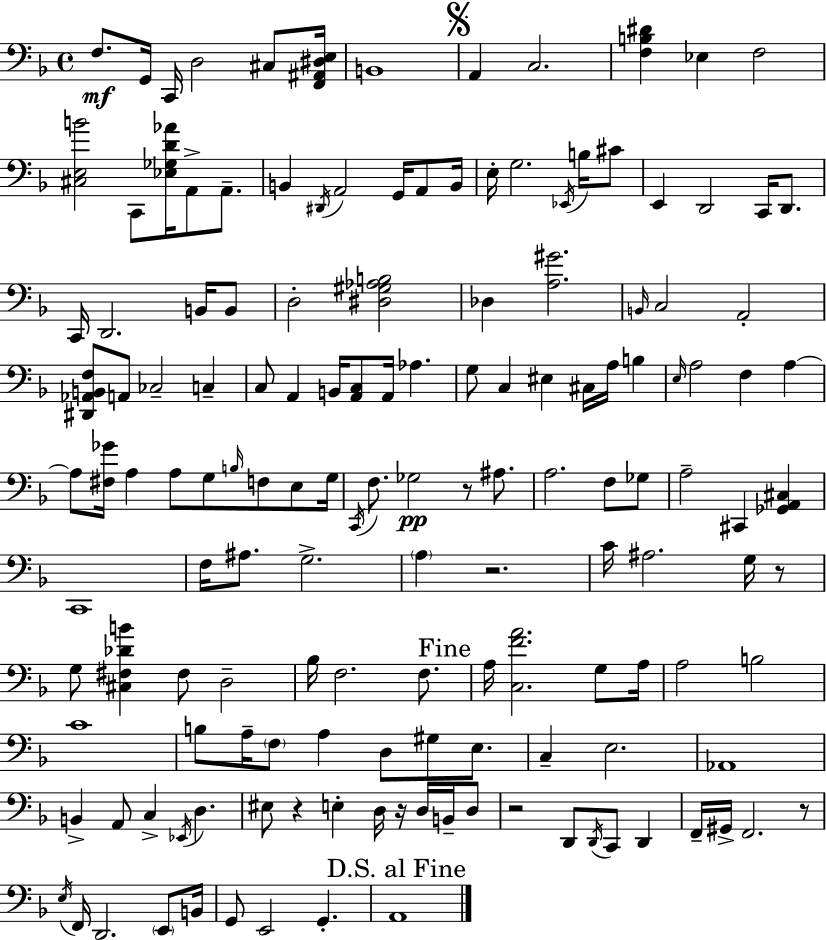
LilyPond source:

{
  \clef bass
  \time 4/4
  \defaultTimeSignature
  \key f \major
  f8.\mf g,16 c,16 d2 cis8 <f, ais, dis e>16 | b,1 | \mark \markup { \musicglyph "scripts.segno" } a,4 c2. | <f b dis'>4 ees4 f2 | \break <cis e b'>2 c,8 <ees ges d' aes'>16 a,8-> a,8.-- | b,4 \acciaccatura { dis,16 } a,2 g,16 a,8 b,16 | e16-. g2. \acciaccatura { ees,16 } b16 cis'8 | e,4 d,2 c,16 d,8. | \break c,16 d,2. b,16 b,8 | d2-. <dis gis aes b>2 | des4 <a gis'>2. | \grace { b,16 } c2 a,2-. | \break <dis, aes, b, f>8 a,8 ces2-- c4-- | c8 a,4 b,16 <a, c>8 a,16 aes4. | g8 c4 eis4 cis16 a16 b4 | \grace { e16 } a2 f4 a4~ | \break a8 <fis ges'>16 a4 a8 g8 \grace { b16 } f8 e8 g16 | \acciaccatura { c,16 } f8. ges2\pp r8 ais8. | a2. f8 ges8 | a2-- cis,4 <ges, a, cis>4 | \break c,1 | f16 ais8. g2.-> | \parenthesize a4 r2. | c'16 ais2. g16 r8 | \break g8 <cis fis des' b'>4 fis8 d2-- | bes16 f2. f8. | \once \override Score.RehearsalMark.break-visibility = #begin-of-line-invisible \once \override Score.RehearsalMark.self-alignment-X = #RIGHT \mark "Fine" a16 <c f' a'>2. g8 a16 | a2 b2 | \break c'1 | b8 a16-- \parenthesize f8 a4 d8 gis8 e8. | c4-- e2. | aes,1 | \break b,4-> a,8 c4-> \acciaccatura { ees,16 } d4. | eis8 r4 e4-. d16 r16 d16 b,16-- d8 | r2 d,8 \acciaccatura { d,16 } c,8 d,4 | f,16-- gis,16-> f,2. r8 | \break \acciaccatura { e16 } f,16 d,2. \parenthesize e,8 b,16 | g,8 e,2 g,4.-. | a,1 | \once \override Score.RehearsalMark.break-visibility = #begin-of-line-invisible \once \override Score.RehearsalMark.self-alignment-X = #RIGHT \mark "D.S. al Fine" \bar "|."
}